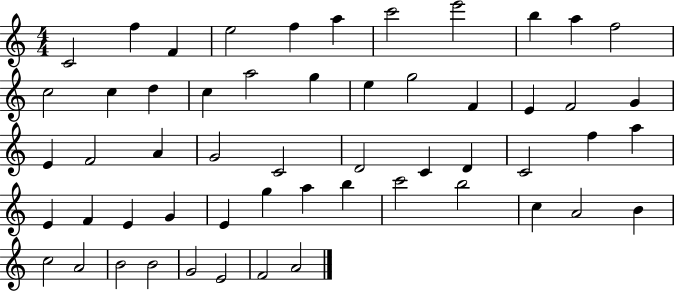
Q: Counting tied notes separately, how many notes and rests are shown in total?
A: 55